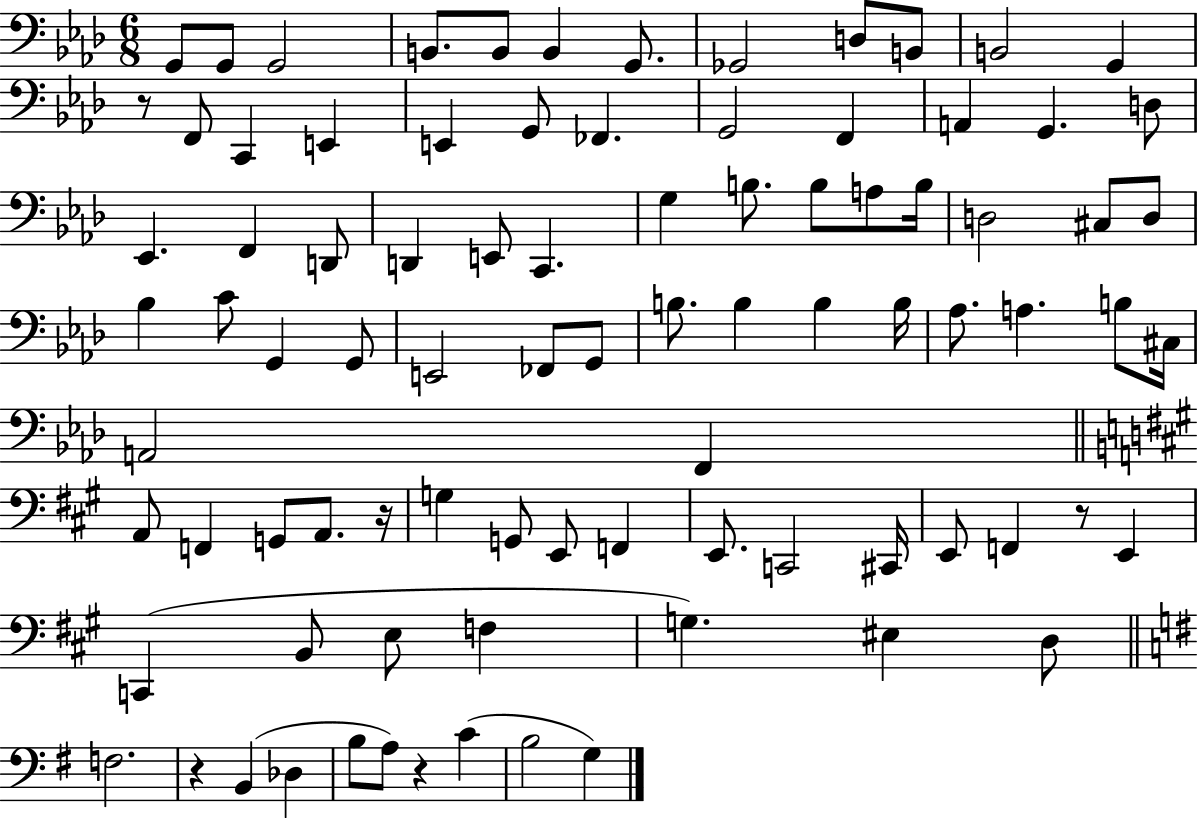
G2/e G2/e G2/h B2/e. B2/e B2/q G2/e. Gb2/h D3/e B2/e B2/h G2/q R/e F2/e C2/q E2/q E2/q G2/e Fb2/q. G2/h F2/q A2/q G2/q. D3/e Eb2/q. F2/q D2/e D2/q E2/e C2/q. G3/q B3/e. B3/e A3/e B3/s D3/h C#3/e D3/e Bb3/q C4/e G2/q G2/e E2/h Fb2/e G2/e B3/e. B3/q B3/q B3/s Ab3/e. A3/q. B3/e C#3/s A2/h F2/q A2/e F2/q G2/e A2/e. R/s G3/q G2/e E2/e F2/q E2/e. C2/h C#2/s E2/e F2/q R/e E2/q C2/q B2/e E3/e F3/q G3/q. E#3/q D3/e F3/h. R/q B2/q Db3/q B3/e A3/e R/q C4/q B3/h G3/q